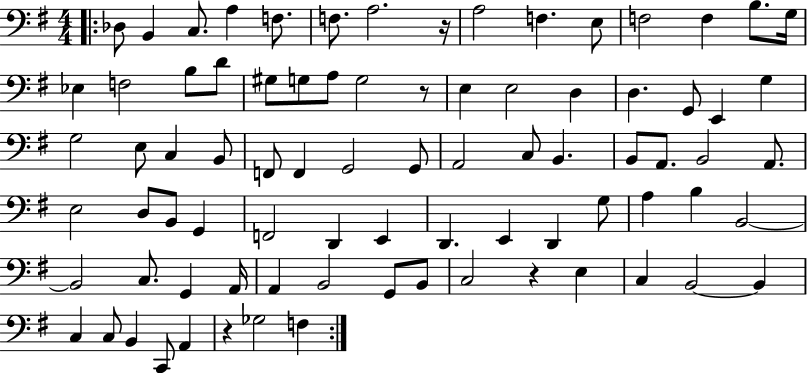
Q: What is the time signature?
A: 4/4